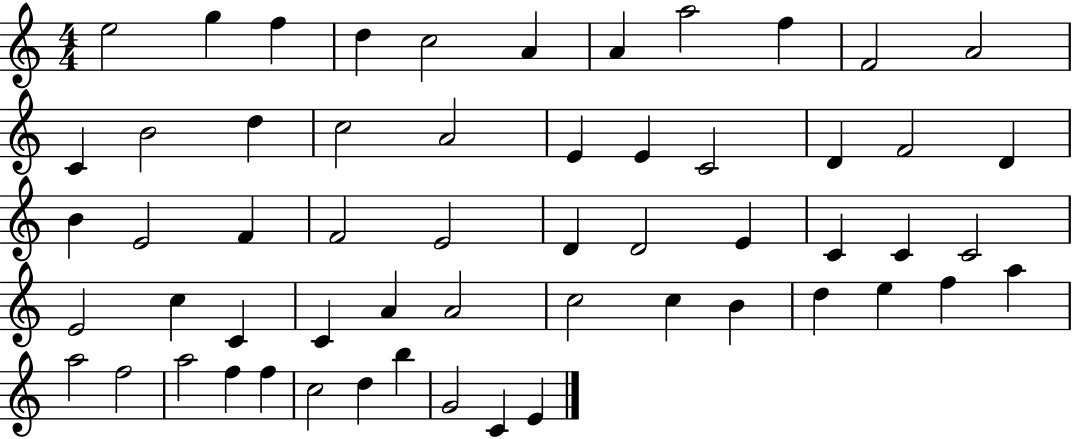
{
  \clef treble
  \numericTimeSignature
  \time 4/4
  \key c \major
  e''2 g''4 f''4 | d''4 c''2 a'4 | a'4 a''2 f''4 | f'2 a'2 | \break c'4 b'2 d''4 | c''2 a'2 | e'4 e'4 c'2 | d'4 f'2 d'4 | \break b'4 e'2 f'4 | f'2 e'2 | d'4 d'2 e'4 | c'4 c'4 c'2 | \break e'2 c''4 c'4 | c'4 a'4 a'2 | c''2 c''4 b'4 | d''4 e''4 f''4 a''4 | \break a''2 f''2 | a''2 f''4 f''4 | c''2 d''4 b''4 | g'2 c'4 e'4 | \break \bar "|."
}